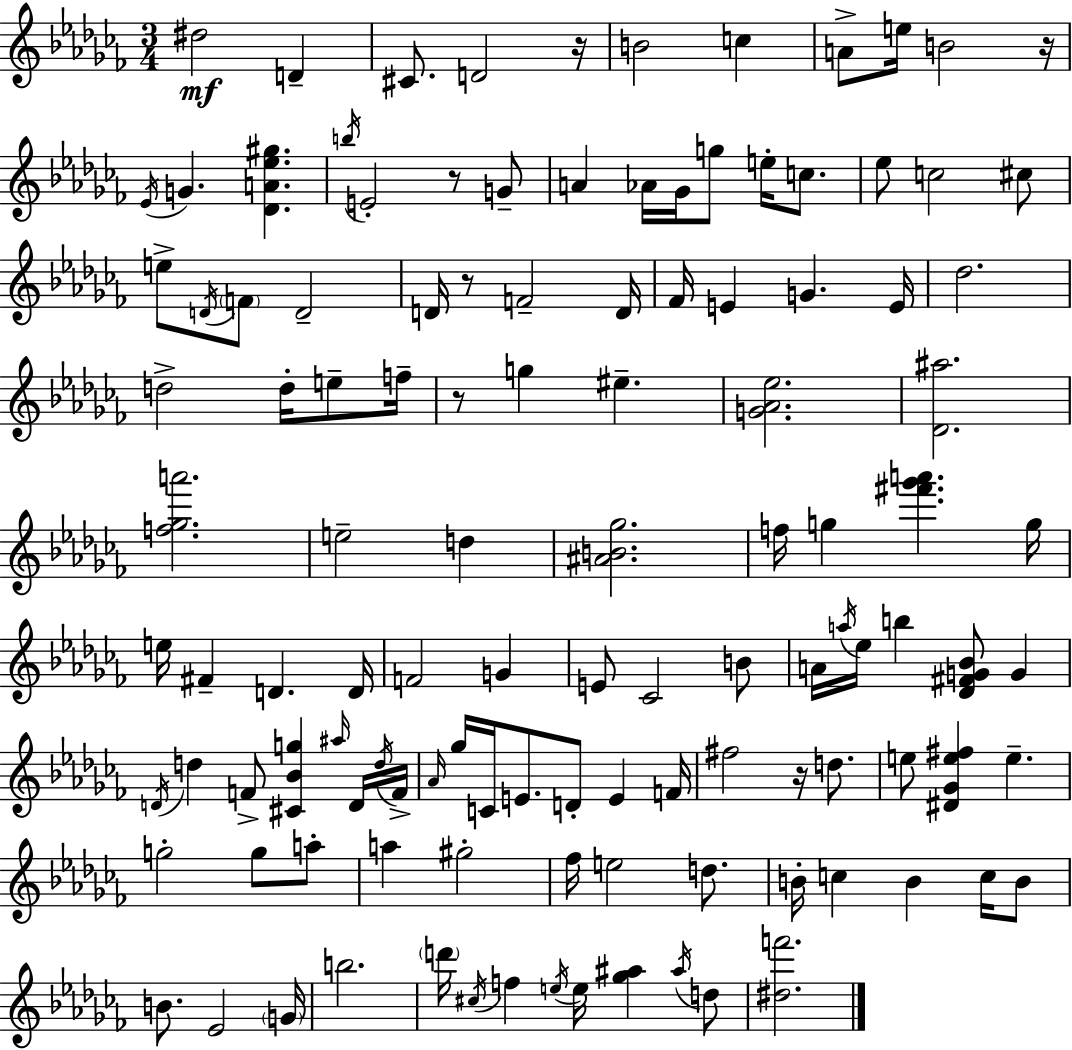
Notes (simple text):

D#5/h D4/q C#4/e. D4/h R/s B4/h C5/q A4/e E5/s B4/h R/s {Eb4/s} G4/q. [Db4,A4,Eb5,G#5]/q. {B5/s} E4/h R/e G4/e A4/q Ab4/s Gb4/s G5/e E5/s C5/e. Eb5/e C5/h C#5/e E5/e {D4/s} F4/e D4/h D4/s R/e F4/h D4/s Fb4/s E4/q G4/q. E4/s Db5/h. D5/h D5/s E5/e F5/s R/e G5/q E#5/q. [G4,Ab4,Eb5]/h. [Db4,A#5]/h. [F5,Gb5,A6]/h. E5/h D5/q [A#4,B4,Gb5]/h. F5/s G5/q [F#6,Gb6,A6]/q. G5/s E5/s F#4/q D4/q. D4/s F4/h G4/q E4/e Cb4/h B4/e A4/s {A5/s} Eb5/s B5/q [Db4,F#4,G4,Bb4]/e G4/q {D4/s} D5/q F4/e [C#4,Bb4,G5]/q {A#5/s} D4/s {D5/s} F4/s {Ab4/s} Gb5/s C4/s E4/e. D4/e E4/q F4/s F#5/h R/s D5/e. E5/e [D#4,Gb4,E5,F#5]/q E5/q. G5/h G5/e A5/e A5/q G#5/h Fb5/s E5/h D5/e. B4/s C5/q B4/q C5/s B4/e B4/e. Eb4/h G4/s B5/h. D6/s {C#5/s} F5/q {E5/s} E5/s [Gb5,A#5]/q {A#5/s} D5/e [D#5,F6]/h.